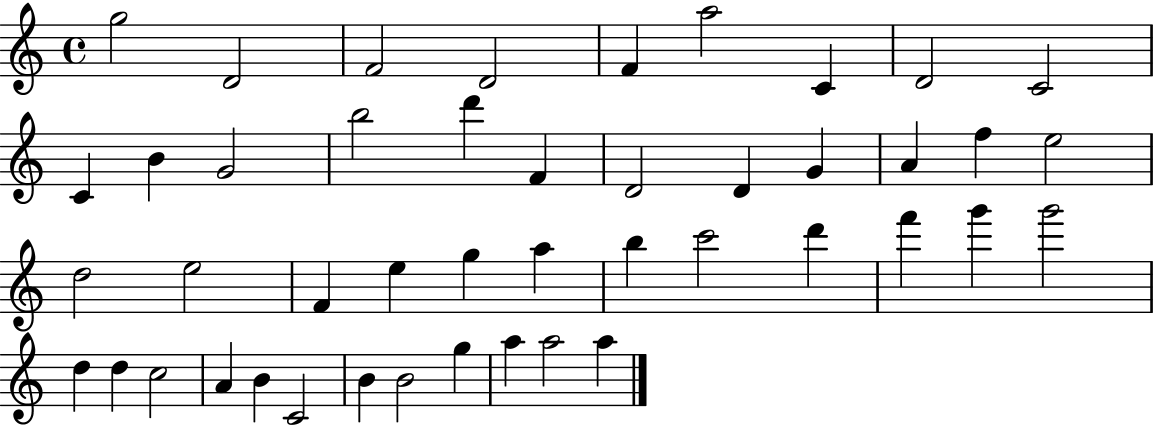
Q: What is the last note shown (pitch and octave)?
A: A5